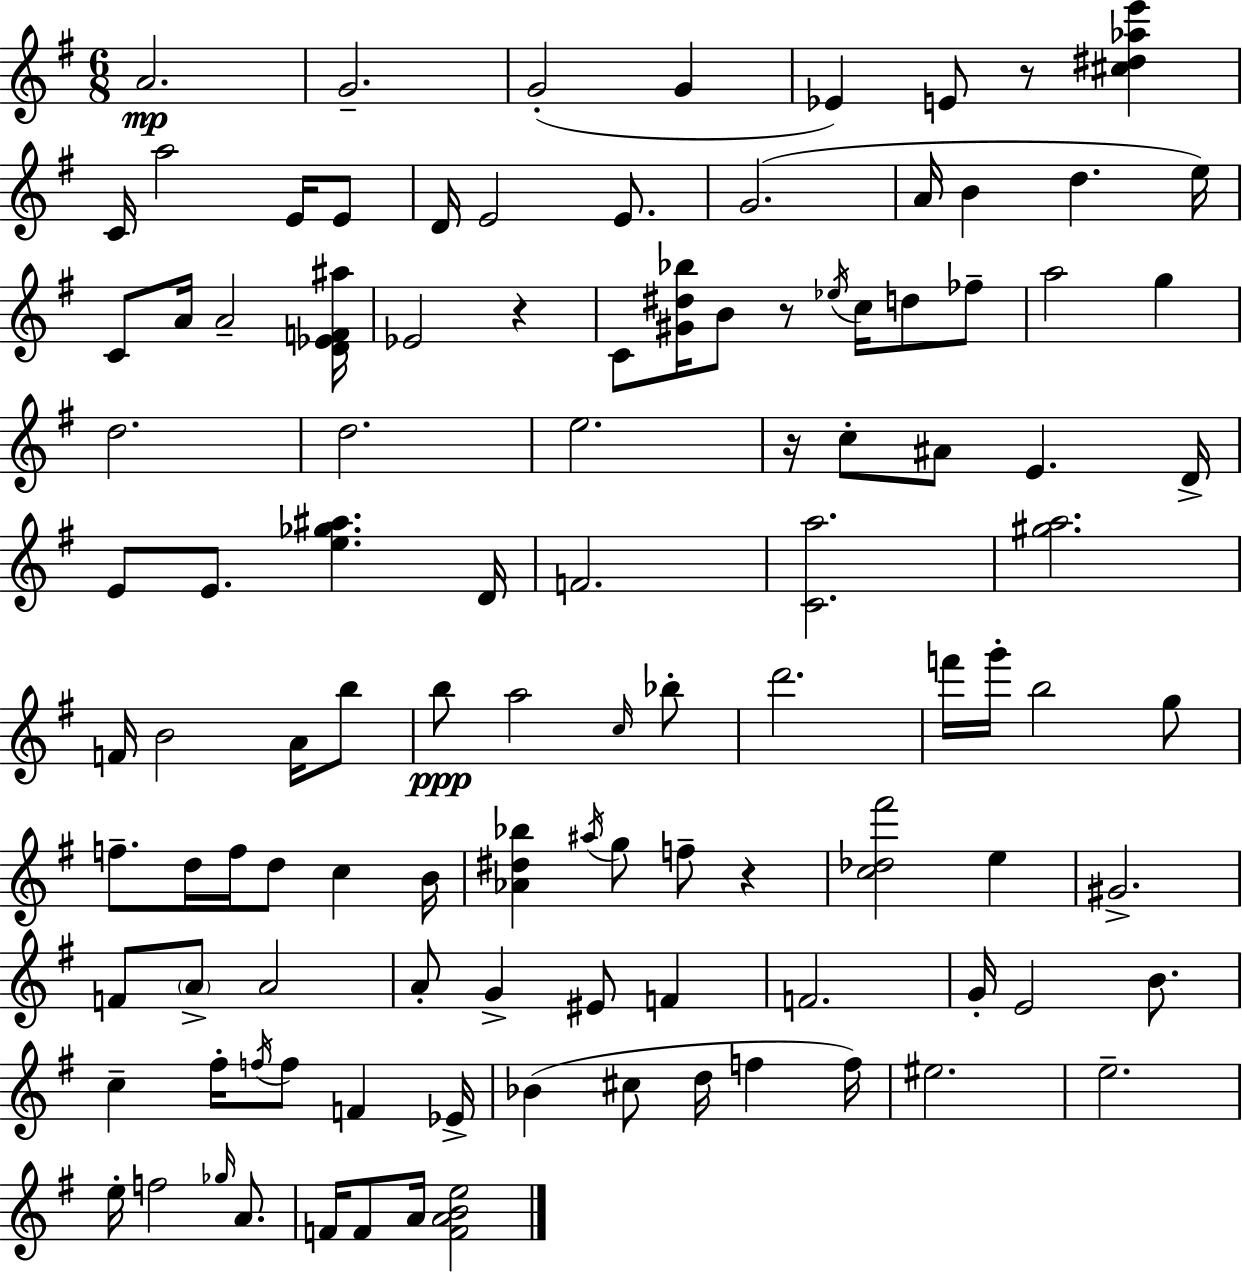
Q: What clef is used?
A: treble